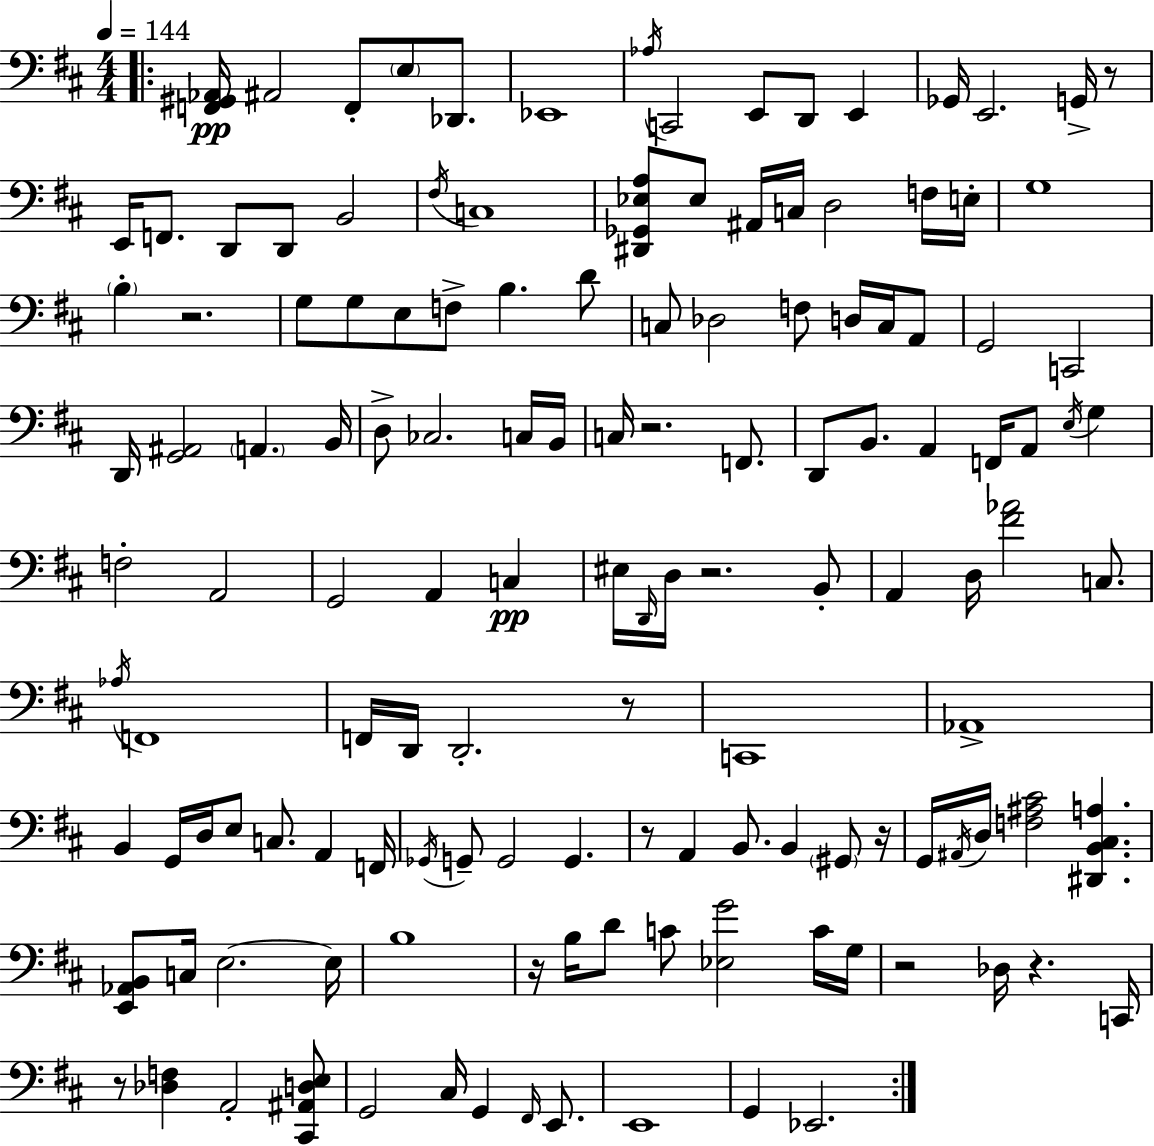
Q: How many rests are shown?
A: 11